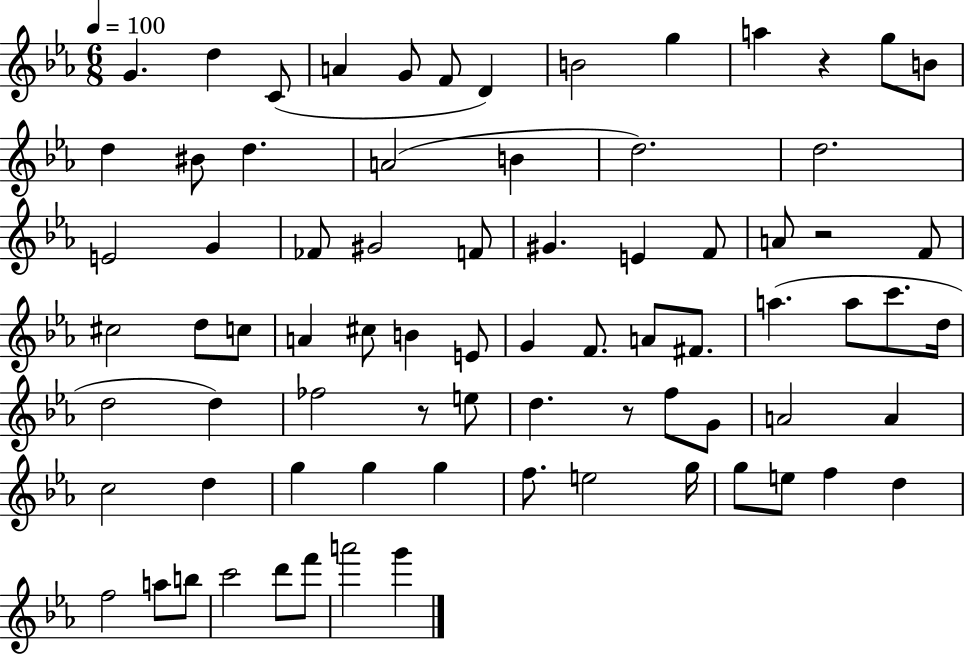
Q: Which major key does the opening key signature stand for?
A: Eb major